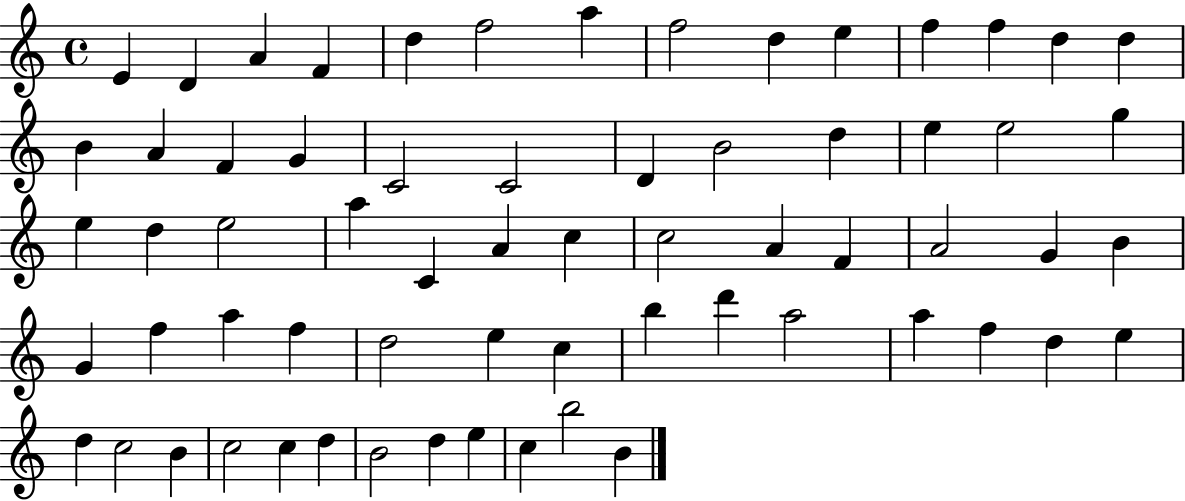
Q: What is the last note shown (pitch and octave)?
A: B4